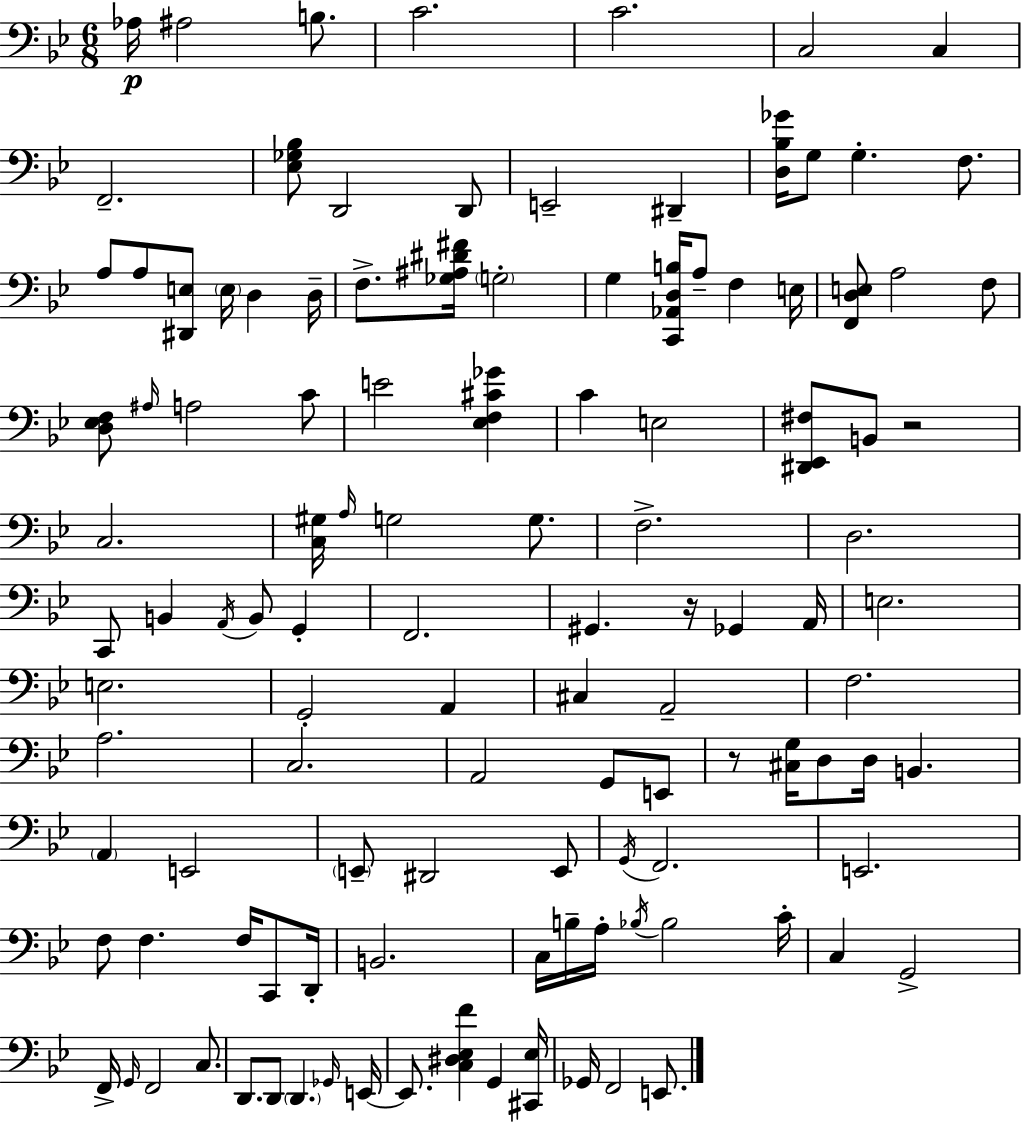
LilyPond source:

{
  \clef bass
  \numericTimeSignature
  \time 6/8
  \key g \minor
  aes16\p ais2 b8. | c'2. | c'2. | c2 c4 | \break f,2.-- | <ees ges bes>8 d,2 d,8 | e,2-- dis,4-- | <d bes ges'>16 g8 g4.-. f8. | \break a8 a8 <dis, e>8 \parenthesize e16 d4 d16-- | f8.-> <ges ais dis' fis'>16 \parenthesize g2-. | g4 <c, aes, d b>16 a8-- f4 e16 | <f, d e>8 a2 f8 | \break <d ees f>8 \grace { ais16 } a2 c'8 | e'2 <ees f cis' ges'>4 | c'4 e2 | <dis, ees, fis>8 b,8 r2 | \break c2. | <c gis>16 \grace { a16 } g2 g8. | f2.-> | d2. | \break c,8 b,4 \acciaccatura { a,16 } b,8 g,4-. | f,2. | gis,4. r16 ges,4 a,16 | e2. | \break e2. | g,2-. a,4 | cis4 a,2-- | f2. | \break a2. | c2. | a,2 g,8 e,8 | r8 <cis g>16 d8 d16 b,4. | \break \parenthesize a,4 e,2 | \parenthesize e,8-- dis,2 e,8 | \acciaccatura { g,16 } f,2. | e,2. | \break f8 f4. f16 c,8 d,16-. | b,2. | c16 b16-- a16-. \acciaccatura { bes16 } bes2 c'16-. | c4 g,2-> | \break f,16-> \grace { g,16 } f,2 c8. | d,8. d,8 \parenthesize d,4. \grace { ges,16 } e,16~ | e,8. <c dis ees f'>4 g,4 <cis, ees>16 | ges,16 f,2 e,8. | \break \bar "|."
}